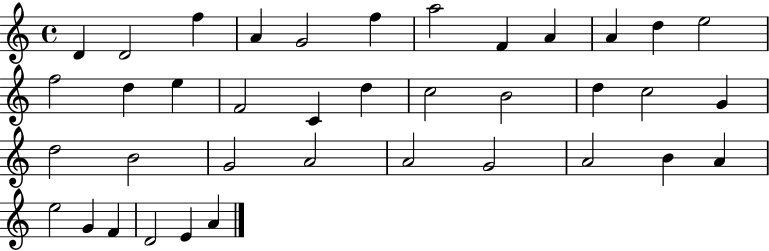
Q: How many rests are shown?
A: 0